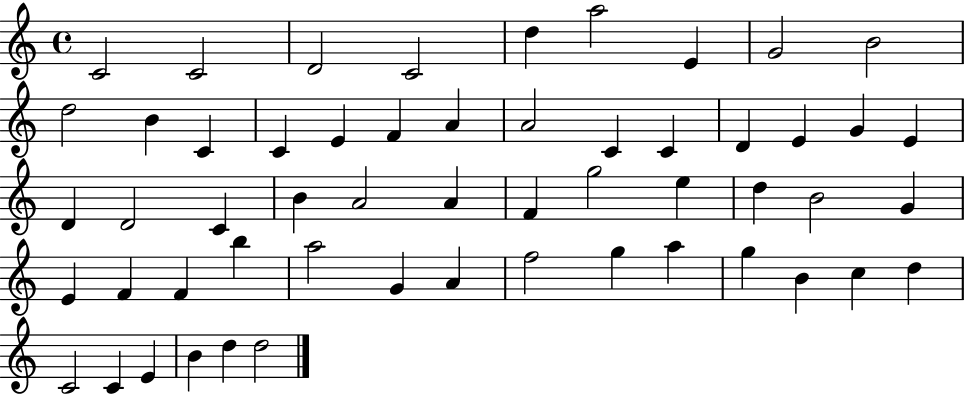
X:1
T:
M:C
L:1/8
K:C
C4 C4 | D4 C4 | d2 a4 E2 | G4 B4 |
d4 B2 C2 | C2 E2 F2 A2 | A4 C2 C2 | D2 E2 G2 E2 |
D2 D4 C2 | B2 A4 A2 | F2 g4 e2 | d2 B4 G2 |
E2 F2 F2 b2 | a4 G2 A2 | f4 g2 a2 | g2 B2 c2 d2 |
C4 C2 E2 | B2 d2 d4 |]